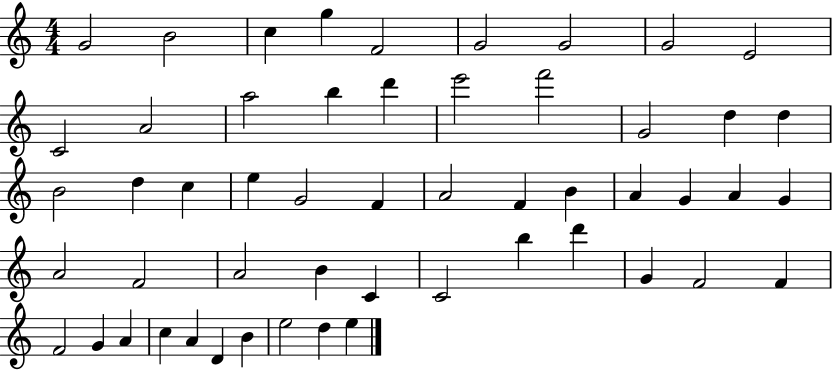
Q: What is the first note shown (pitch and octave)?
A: G4